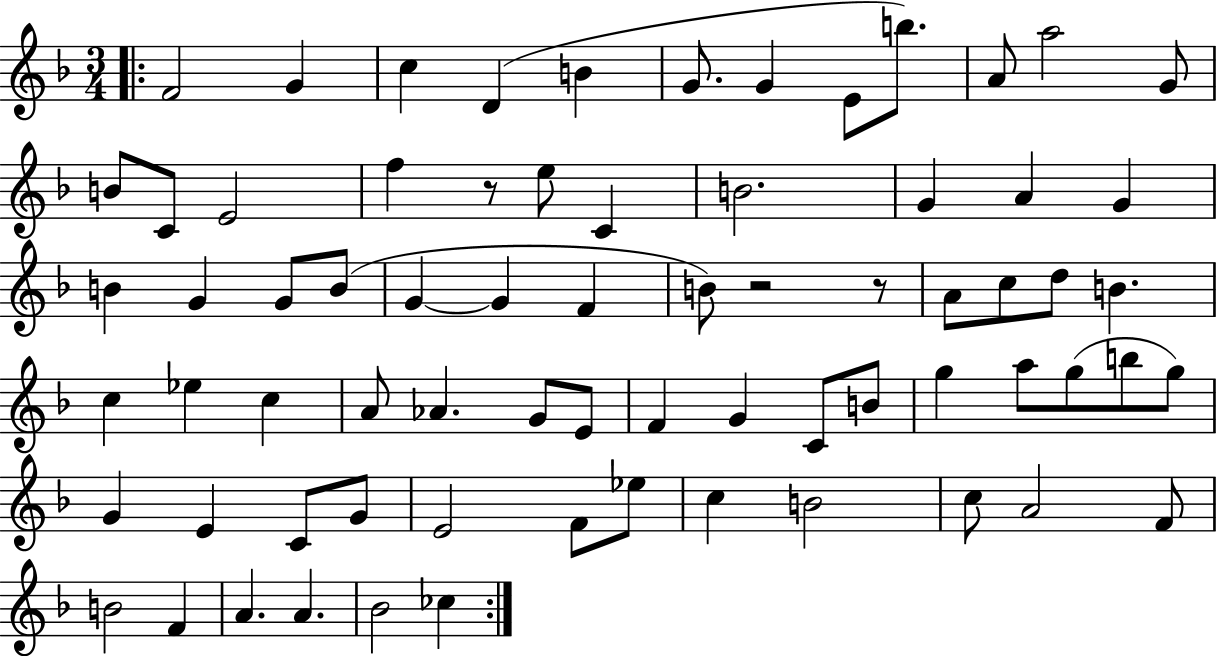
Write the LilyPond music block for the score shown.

{
  \clef treble
  \numericTimeSignature
  \time 3/4
  \key f \major
  \repeat volta 2 { \bar ".|:" f'2 g'4 | c''4 d'4( b'4 | g'8. g'4 e'8 b''8.) | a'8 a''2 g'8 | \break b'8 c'8 e'2 | f''4 r8 e''8 c'4 | b'2. | g'4 a'4 g'4 | \break b'4 g'4 g'8 b'8( | g'4~ g'4 f'4 | b'8) r2 r8 | a'8 c''8 d''8 b'4. | \break c''4 ees''4 c''4 | a'8 aes'4. g'8 e'8 | f'4 g'4 c'8 b'8 | g''4 a''8 g''8( b''8 g''8) | \break g'4 e'4 c'8 g'8 | e'2 f'8 ees''8 | c''4 b'2 | c''8 a'2 f'8 | \break b'2 f'4 | a'4. a'4. | bes'2 ces''4 | }
}